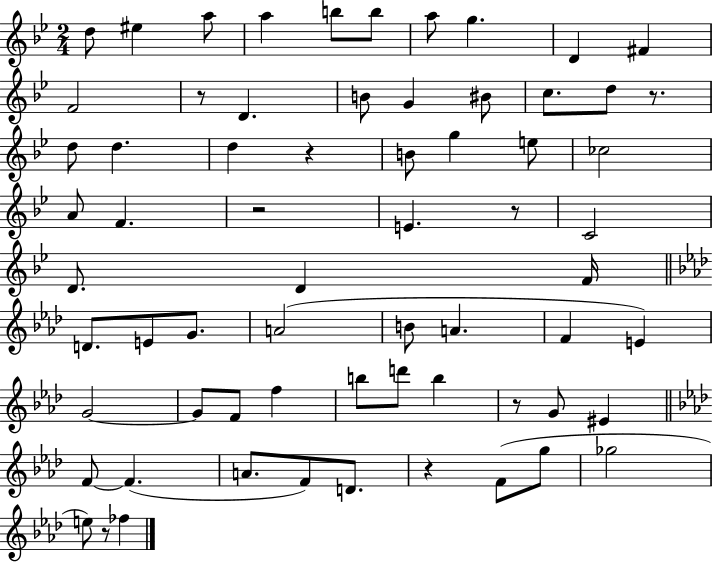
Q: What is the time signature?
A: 2/4